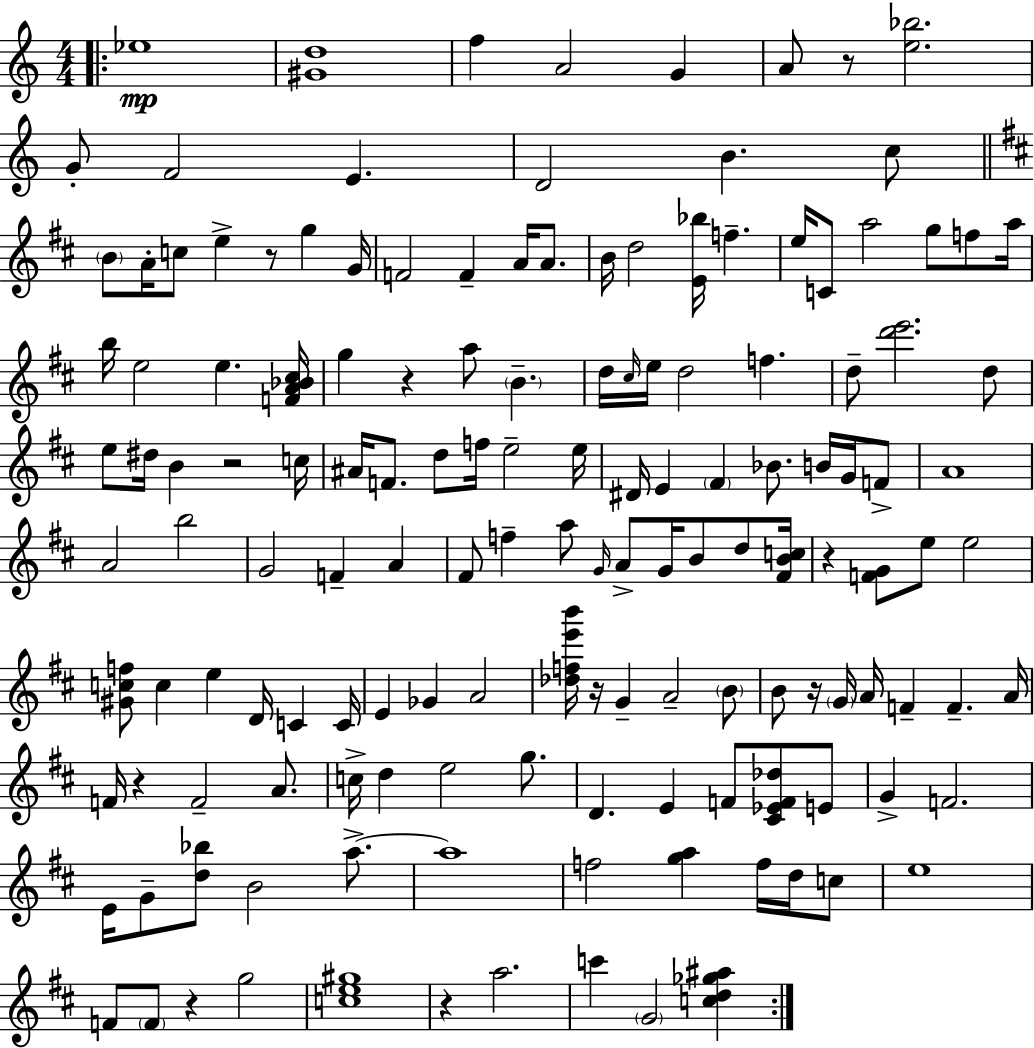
{
  \clef treble
  \numericTimeSignature
  \time 4/4
  \key a \minor
  \repeat volta 2 { \bar ".|:" ees''1\mp | <gis' d''>1 | f''4 a'2 g'4 | a'8 r8 <e'' bes''>2. | \break g'8-. f'2 e'4. | d'2 b'4. c''8 | \bar "||" \break \key d \major \parenthesize b'8 a'16-. c''8 e''4-> r8 g''4 g'16 | f'2 f'4-- a'16 a'8. | b'16 d''2 <e' bes''>16 f''4.-- | e''16 c'8 a''2 g''8 f''8 a''16 | \break b''16 e''2 e''4. <f' a' bes' cis''>16 | g''4 r4 a''8 \parenthesize b'4.-- | d''16 \grace { cis''16 } e''16 d''2 f''4. | d''8-- <d''' e'''>2. d''8 | \break e''8 dis''16 b'4 r2 c''16 | ais'16 f'8. d''8 f''16 e''2-- e''16 | dis'16 e'4 \parenthesize fis'4 bes'8. b'16 g'16 f'8-> | a'1 | \break a'2 b''2 | g'2 f'4-- a'4 | fis'8 f''4-- a''8 \grace { g'16 } a'8-> g'16 b'8 d''8 <fis' b' c''>16 | r4 <f' g'>8 e''8 e''2 | \break <gis' c'' f''>8 c''4 e''4 d'16 c'4 c'16 | e'4 ges'4 a'2 | <des'' f'' e''' b'''>16 r16 g'4-- a'2-- \parenthesize b'8 | b'8 r16 \parenthesize g'16 a'16 f'4-- f'4.-- a'16 | \break f'16 r4 f'2-- a'8. | c''16-> d''4 e''2 g''8. | d'4. e'4 f'8 <cis' ees' f' des''>8 e'8 | g'4-> f'2. | \break e'16 g'8-- <d'' bes''>8 b'2 a''8.->~ | a''1 | f''2 <g'' a''>4 f''16 d''16 c''8 | e''1 | \break f'8 \parenthesize f'8 r4 g''2 | <c'' e'' gis''>1 | r4 a''2. | c'''4 \parenthesize g'2 <c'' d'' ges'' ais''>4 | \break }
}